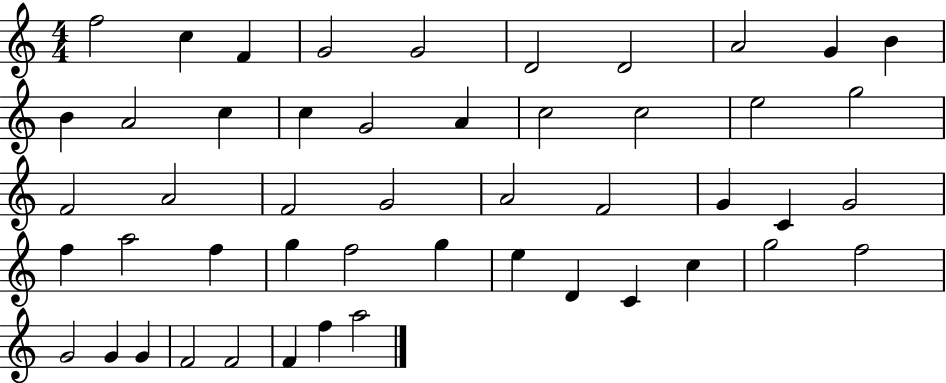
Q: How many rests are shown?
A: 0